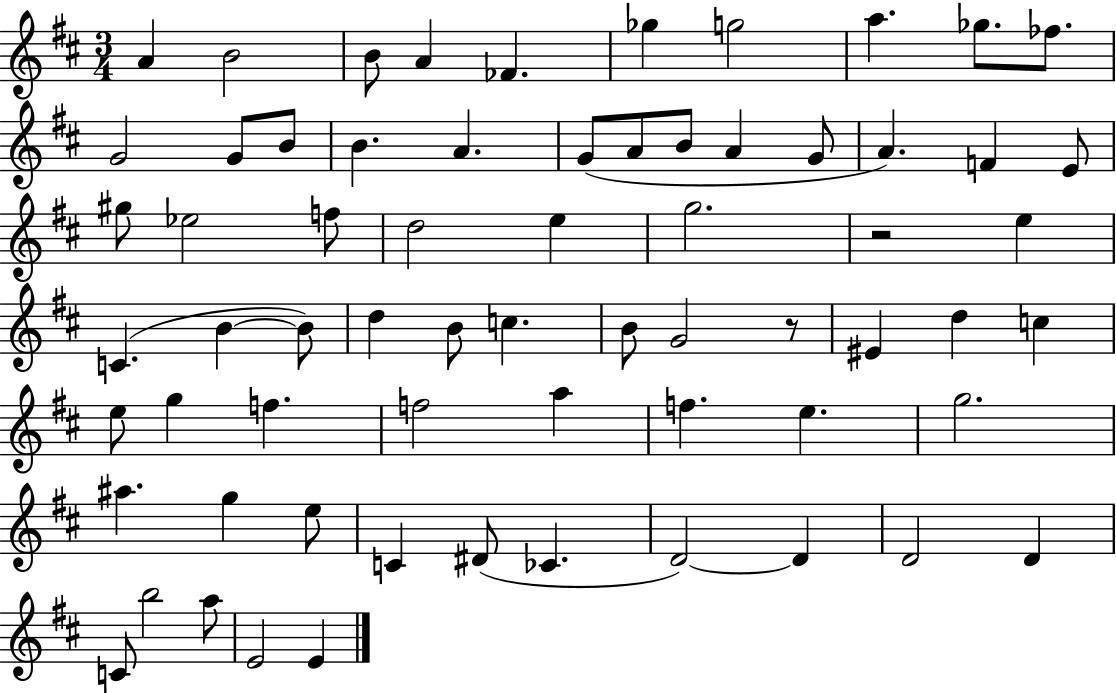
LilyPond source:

{
  \clef treble
  \numericTimeSignature
  \time 3/4
  \key d \major
  a'4 b'2 | b'8 a'4 fes'4. | ges''4 g''2 | a''4. ges''8. fes''8. | \break g'2 g'8 b'8 | b'4. a'4. | g'8( a'8 b'8 a'4 g'8 | a'4.) f'4 e'8 | \break gis''8 ees''2 f''8 | d''2 e''4 | g''2. | r2 e''4 | \break c'4.( b'4~ b'8) | d''4 b'8 c''4. | b'8 g'2 r8 | eis'4 d''4 c''4 | \break e''8 g''4 f''4. | f''2 a''4 | f''4. e''4. | g''2. | \break ais''4. g''4 e''8 | c'4 dis'8( ces'4. | d'2~) d'4 | d'2 d'4 | \break c'8 b''2 a''8 | e'2 e'4 | \bar "|."
}